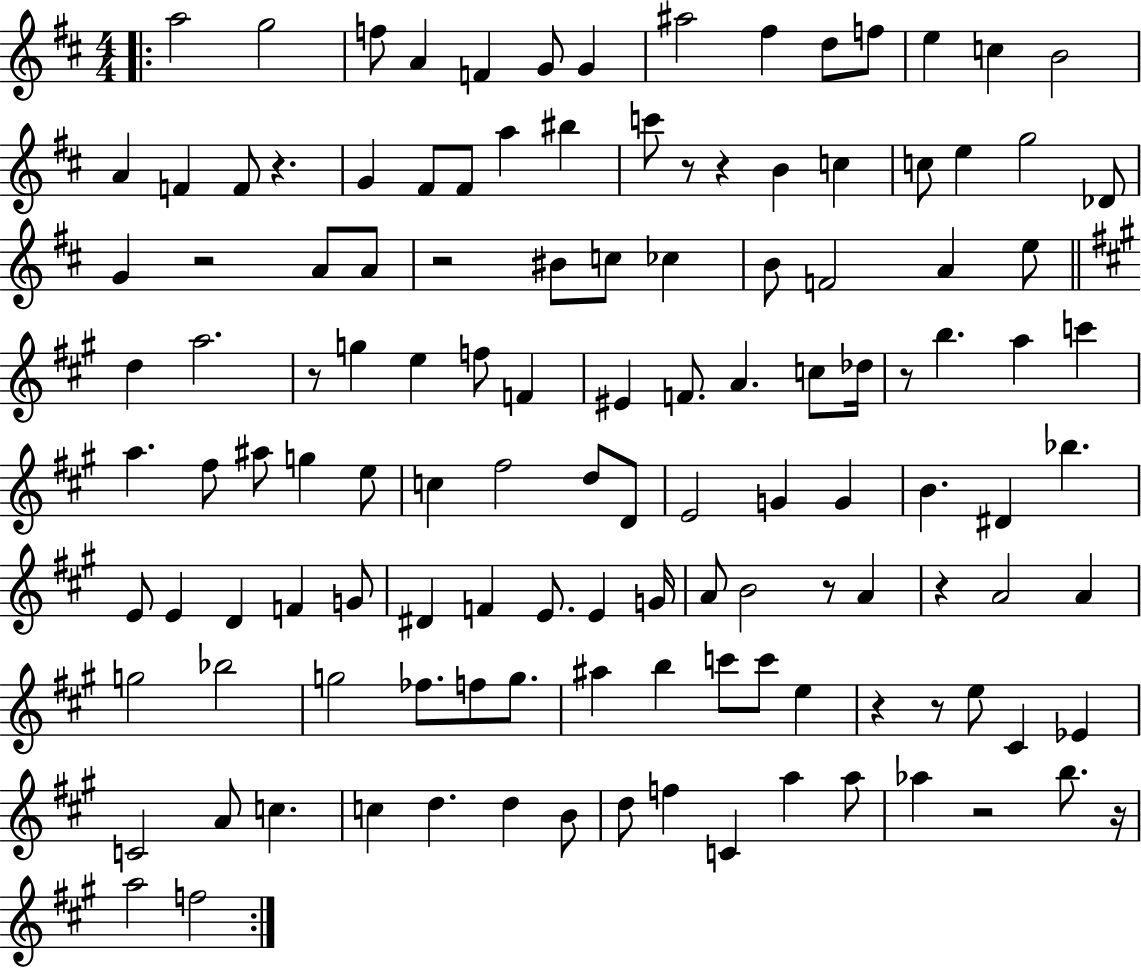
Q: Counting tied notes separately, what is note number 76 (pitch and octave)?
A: E4